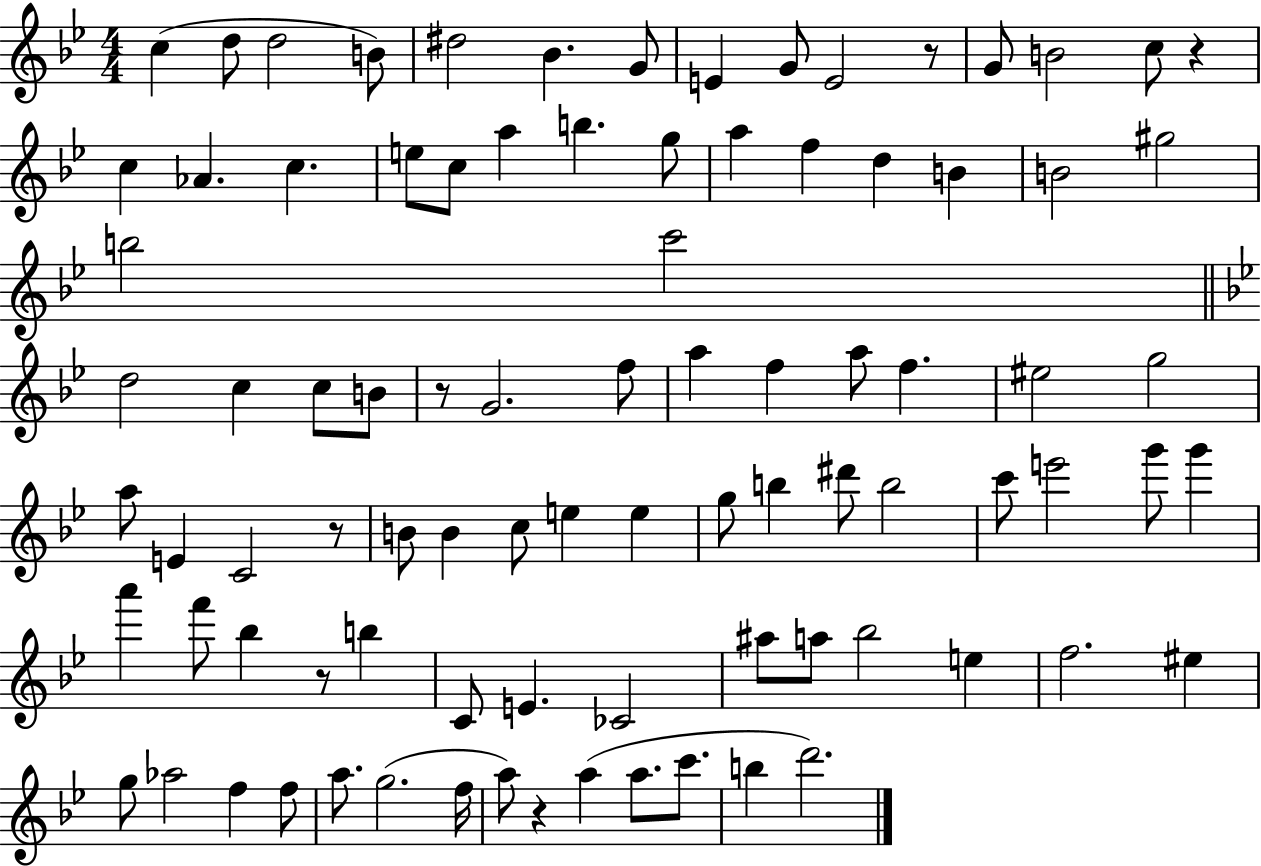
X:1
T:
M:4/4
L:1/8
K:Bb
(c2 d d4 =B) | ^d4 B3 G | =E2 G =E4 z | G =B4 c z2 |
c2 _A3 c3 | =e c a2 =b3 g | a2 f2 d2 =B2 | =B4 ^g4 |
=b4 c'4 ||
K:Bb
d4 c2 c =B | z G6 f | a2 f2 a f3 | ^e4 g4 |
a =E2 C4 z | =B =B2 c =e2 =e2 | g =b2 ^d' =b4 | c' =e'4 g' g'2 |
a'2 f' b2 z =b2 | C =E3 _C4 | ^a =a b4 =e2 | f6 ^e2 |
g _a4 f2 f | a3/2 (g6 f/2 | a) z2 (a2 a3/2 c'3/2 | =b2 d'6) |]